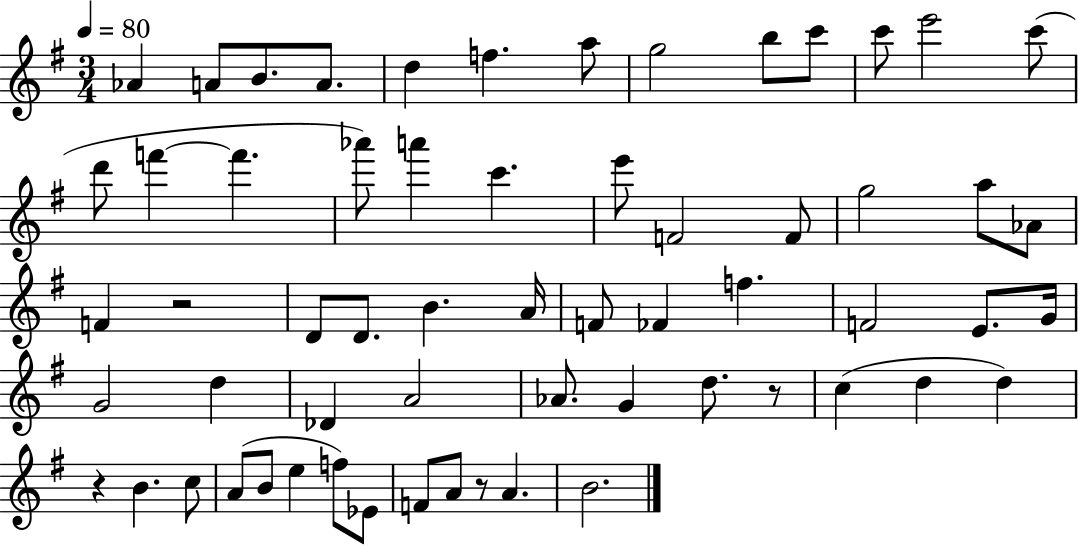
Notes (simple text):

Ab4/q A4/e B4/e. A4/e. D5/q F5/q. A5/e G5/h B5/e C6/e C6/e E6/h C6/e D6/e F6/q F6/q. Ab6/e A6/q C6/q. E6/e F4/h F4/e G5/h A5/e Ab4/e F4/q R/h D4/e D4/e. B4/q. A4/s F4/e Fb4/q F5/q. F4/h E4/e. G4/s G4/h D5/q Db4/q A4/h Ab4/e. G4/q D5/e. R/e C5/q D5/q D5/q R/q B4/q. C5/e A4/e B4/e E5/q F5/e Eb4/e F4/e A4/e R/e A4/q. B4/h.